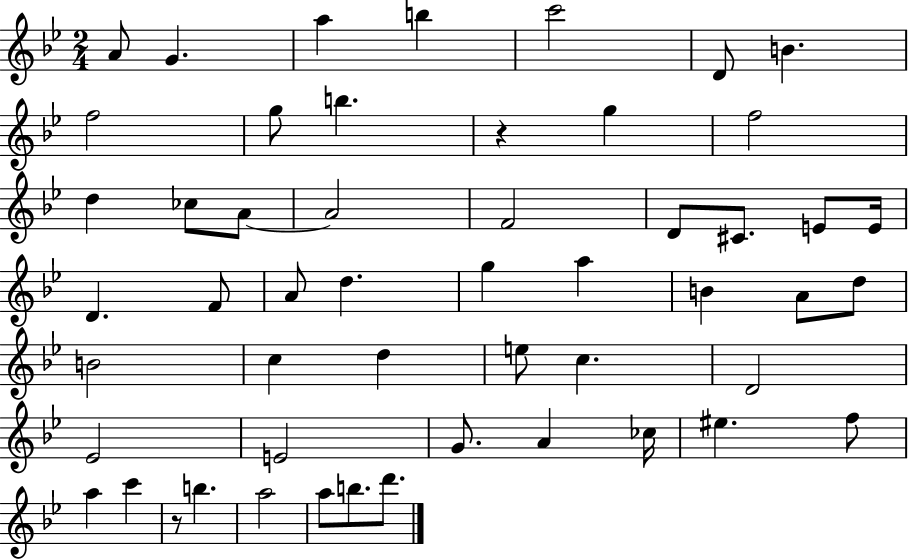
X:1
T:
M:2/4
L:1/8
K:Bb
A G3 | a2 =b2 | c'4 | D =B3 |
f4 | g =b3 | z2 g2 | f4 |
d2 _c A- | A4 | F4 | D ^C3/2 =E =E/2 |
D3 F | A d3 | g2 a2 | =B2 A d |
=B4 | c2 d2 | =e c3 | D4 |
E4 | =E4 | G3/2 A2 _c/2 | ^e3 f |
a2 c'2 | z =b3 | a4 | a =b3/2 d'3/2 |]